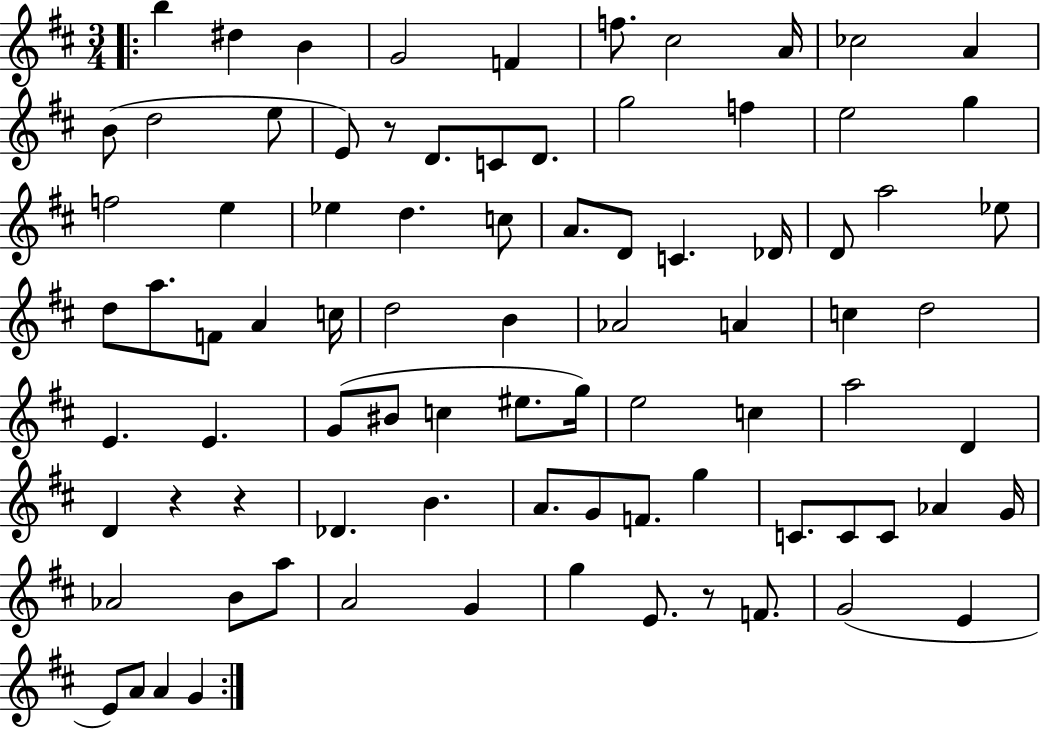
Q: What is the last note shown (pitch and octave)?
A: G4